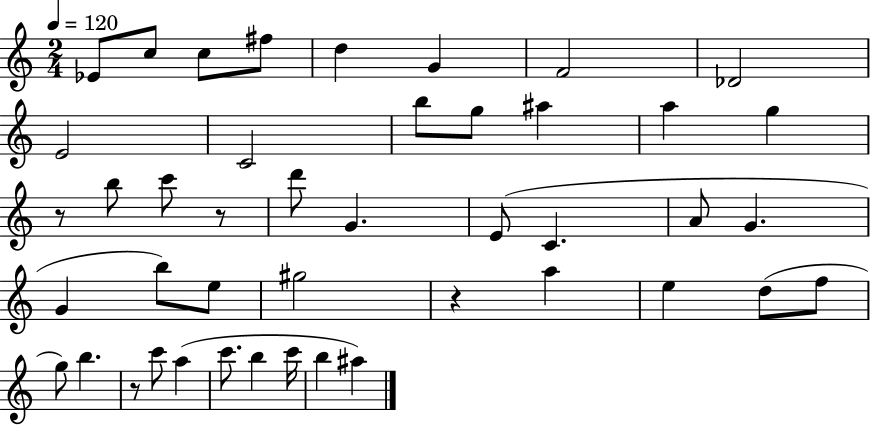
Eb4/e C5/e C5/e F#5/e D5/q G4/q F4/h Db4/h E4/h C4/h B5/e G5/e A#5/q A5/q G5/q R/e B5/e C6/e R/e D6/e G4/q. E4/e C4/q. A4/e G4/q. G4/q B5/e E5/e G#5/h R/q A5/q E5/q D5/e F5/e G5/e B5/q. R/e C6/e A5/q C6/e. B5/q C6/s B5/q A#5/q